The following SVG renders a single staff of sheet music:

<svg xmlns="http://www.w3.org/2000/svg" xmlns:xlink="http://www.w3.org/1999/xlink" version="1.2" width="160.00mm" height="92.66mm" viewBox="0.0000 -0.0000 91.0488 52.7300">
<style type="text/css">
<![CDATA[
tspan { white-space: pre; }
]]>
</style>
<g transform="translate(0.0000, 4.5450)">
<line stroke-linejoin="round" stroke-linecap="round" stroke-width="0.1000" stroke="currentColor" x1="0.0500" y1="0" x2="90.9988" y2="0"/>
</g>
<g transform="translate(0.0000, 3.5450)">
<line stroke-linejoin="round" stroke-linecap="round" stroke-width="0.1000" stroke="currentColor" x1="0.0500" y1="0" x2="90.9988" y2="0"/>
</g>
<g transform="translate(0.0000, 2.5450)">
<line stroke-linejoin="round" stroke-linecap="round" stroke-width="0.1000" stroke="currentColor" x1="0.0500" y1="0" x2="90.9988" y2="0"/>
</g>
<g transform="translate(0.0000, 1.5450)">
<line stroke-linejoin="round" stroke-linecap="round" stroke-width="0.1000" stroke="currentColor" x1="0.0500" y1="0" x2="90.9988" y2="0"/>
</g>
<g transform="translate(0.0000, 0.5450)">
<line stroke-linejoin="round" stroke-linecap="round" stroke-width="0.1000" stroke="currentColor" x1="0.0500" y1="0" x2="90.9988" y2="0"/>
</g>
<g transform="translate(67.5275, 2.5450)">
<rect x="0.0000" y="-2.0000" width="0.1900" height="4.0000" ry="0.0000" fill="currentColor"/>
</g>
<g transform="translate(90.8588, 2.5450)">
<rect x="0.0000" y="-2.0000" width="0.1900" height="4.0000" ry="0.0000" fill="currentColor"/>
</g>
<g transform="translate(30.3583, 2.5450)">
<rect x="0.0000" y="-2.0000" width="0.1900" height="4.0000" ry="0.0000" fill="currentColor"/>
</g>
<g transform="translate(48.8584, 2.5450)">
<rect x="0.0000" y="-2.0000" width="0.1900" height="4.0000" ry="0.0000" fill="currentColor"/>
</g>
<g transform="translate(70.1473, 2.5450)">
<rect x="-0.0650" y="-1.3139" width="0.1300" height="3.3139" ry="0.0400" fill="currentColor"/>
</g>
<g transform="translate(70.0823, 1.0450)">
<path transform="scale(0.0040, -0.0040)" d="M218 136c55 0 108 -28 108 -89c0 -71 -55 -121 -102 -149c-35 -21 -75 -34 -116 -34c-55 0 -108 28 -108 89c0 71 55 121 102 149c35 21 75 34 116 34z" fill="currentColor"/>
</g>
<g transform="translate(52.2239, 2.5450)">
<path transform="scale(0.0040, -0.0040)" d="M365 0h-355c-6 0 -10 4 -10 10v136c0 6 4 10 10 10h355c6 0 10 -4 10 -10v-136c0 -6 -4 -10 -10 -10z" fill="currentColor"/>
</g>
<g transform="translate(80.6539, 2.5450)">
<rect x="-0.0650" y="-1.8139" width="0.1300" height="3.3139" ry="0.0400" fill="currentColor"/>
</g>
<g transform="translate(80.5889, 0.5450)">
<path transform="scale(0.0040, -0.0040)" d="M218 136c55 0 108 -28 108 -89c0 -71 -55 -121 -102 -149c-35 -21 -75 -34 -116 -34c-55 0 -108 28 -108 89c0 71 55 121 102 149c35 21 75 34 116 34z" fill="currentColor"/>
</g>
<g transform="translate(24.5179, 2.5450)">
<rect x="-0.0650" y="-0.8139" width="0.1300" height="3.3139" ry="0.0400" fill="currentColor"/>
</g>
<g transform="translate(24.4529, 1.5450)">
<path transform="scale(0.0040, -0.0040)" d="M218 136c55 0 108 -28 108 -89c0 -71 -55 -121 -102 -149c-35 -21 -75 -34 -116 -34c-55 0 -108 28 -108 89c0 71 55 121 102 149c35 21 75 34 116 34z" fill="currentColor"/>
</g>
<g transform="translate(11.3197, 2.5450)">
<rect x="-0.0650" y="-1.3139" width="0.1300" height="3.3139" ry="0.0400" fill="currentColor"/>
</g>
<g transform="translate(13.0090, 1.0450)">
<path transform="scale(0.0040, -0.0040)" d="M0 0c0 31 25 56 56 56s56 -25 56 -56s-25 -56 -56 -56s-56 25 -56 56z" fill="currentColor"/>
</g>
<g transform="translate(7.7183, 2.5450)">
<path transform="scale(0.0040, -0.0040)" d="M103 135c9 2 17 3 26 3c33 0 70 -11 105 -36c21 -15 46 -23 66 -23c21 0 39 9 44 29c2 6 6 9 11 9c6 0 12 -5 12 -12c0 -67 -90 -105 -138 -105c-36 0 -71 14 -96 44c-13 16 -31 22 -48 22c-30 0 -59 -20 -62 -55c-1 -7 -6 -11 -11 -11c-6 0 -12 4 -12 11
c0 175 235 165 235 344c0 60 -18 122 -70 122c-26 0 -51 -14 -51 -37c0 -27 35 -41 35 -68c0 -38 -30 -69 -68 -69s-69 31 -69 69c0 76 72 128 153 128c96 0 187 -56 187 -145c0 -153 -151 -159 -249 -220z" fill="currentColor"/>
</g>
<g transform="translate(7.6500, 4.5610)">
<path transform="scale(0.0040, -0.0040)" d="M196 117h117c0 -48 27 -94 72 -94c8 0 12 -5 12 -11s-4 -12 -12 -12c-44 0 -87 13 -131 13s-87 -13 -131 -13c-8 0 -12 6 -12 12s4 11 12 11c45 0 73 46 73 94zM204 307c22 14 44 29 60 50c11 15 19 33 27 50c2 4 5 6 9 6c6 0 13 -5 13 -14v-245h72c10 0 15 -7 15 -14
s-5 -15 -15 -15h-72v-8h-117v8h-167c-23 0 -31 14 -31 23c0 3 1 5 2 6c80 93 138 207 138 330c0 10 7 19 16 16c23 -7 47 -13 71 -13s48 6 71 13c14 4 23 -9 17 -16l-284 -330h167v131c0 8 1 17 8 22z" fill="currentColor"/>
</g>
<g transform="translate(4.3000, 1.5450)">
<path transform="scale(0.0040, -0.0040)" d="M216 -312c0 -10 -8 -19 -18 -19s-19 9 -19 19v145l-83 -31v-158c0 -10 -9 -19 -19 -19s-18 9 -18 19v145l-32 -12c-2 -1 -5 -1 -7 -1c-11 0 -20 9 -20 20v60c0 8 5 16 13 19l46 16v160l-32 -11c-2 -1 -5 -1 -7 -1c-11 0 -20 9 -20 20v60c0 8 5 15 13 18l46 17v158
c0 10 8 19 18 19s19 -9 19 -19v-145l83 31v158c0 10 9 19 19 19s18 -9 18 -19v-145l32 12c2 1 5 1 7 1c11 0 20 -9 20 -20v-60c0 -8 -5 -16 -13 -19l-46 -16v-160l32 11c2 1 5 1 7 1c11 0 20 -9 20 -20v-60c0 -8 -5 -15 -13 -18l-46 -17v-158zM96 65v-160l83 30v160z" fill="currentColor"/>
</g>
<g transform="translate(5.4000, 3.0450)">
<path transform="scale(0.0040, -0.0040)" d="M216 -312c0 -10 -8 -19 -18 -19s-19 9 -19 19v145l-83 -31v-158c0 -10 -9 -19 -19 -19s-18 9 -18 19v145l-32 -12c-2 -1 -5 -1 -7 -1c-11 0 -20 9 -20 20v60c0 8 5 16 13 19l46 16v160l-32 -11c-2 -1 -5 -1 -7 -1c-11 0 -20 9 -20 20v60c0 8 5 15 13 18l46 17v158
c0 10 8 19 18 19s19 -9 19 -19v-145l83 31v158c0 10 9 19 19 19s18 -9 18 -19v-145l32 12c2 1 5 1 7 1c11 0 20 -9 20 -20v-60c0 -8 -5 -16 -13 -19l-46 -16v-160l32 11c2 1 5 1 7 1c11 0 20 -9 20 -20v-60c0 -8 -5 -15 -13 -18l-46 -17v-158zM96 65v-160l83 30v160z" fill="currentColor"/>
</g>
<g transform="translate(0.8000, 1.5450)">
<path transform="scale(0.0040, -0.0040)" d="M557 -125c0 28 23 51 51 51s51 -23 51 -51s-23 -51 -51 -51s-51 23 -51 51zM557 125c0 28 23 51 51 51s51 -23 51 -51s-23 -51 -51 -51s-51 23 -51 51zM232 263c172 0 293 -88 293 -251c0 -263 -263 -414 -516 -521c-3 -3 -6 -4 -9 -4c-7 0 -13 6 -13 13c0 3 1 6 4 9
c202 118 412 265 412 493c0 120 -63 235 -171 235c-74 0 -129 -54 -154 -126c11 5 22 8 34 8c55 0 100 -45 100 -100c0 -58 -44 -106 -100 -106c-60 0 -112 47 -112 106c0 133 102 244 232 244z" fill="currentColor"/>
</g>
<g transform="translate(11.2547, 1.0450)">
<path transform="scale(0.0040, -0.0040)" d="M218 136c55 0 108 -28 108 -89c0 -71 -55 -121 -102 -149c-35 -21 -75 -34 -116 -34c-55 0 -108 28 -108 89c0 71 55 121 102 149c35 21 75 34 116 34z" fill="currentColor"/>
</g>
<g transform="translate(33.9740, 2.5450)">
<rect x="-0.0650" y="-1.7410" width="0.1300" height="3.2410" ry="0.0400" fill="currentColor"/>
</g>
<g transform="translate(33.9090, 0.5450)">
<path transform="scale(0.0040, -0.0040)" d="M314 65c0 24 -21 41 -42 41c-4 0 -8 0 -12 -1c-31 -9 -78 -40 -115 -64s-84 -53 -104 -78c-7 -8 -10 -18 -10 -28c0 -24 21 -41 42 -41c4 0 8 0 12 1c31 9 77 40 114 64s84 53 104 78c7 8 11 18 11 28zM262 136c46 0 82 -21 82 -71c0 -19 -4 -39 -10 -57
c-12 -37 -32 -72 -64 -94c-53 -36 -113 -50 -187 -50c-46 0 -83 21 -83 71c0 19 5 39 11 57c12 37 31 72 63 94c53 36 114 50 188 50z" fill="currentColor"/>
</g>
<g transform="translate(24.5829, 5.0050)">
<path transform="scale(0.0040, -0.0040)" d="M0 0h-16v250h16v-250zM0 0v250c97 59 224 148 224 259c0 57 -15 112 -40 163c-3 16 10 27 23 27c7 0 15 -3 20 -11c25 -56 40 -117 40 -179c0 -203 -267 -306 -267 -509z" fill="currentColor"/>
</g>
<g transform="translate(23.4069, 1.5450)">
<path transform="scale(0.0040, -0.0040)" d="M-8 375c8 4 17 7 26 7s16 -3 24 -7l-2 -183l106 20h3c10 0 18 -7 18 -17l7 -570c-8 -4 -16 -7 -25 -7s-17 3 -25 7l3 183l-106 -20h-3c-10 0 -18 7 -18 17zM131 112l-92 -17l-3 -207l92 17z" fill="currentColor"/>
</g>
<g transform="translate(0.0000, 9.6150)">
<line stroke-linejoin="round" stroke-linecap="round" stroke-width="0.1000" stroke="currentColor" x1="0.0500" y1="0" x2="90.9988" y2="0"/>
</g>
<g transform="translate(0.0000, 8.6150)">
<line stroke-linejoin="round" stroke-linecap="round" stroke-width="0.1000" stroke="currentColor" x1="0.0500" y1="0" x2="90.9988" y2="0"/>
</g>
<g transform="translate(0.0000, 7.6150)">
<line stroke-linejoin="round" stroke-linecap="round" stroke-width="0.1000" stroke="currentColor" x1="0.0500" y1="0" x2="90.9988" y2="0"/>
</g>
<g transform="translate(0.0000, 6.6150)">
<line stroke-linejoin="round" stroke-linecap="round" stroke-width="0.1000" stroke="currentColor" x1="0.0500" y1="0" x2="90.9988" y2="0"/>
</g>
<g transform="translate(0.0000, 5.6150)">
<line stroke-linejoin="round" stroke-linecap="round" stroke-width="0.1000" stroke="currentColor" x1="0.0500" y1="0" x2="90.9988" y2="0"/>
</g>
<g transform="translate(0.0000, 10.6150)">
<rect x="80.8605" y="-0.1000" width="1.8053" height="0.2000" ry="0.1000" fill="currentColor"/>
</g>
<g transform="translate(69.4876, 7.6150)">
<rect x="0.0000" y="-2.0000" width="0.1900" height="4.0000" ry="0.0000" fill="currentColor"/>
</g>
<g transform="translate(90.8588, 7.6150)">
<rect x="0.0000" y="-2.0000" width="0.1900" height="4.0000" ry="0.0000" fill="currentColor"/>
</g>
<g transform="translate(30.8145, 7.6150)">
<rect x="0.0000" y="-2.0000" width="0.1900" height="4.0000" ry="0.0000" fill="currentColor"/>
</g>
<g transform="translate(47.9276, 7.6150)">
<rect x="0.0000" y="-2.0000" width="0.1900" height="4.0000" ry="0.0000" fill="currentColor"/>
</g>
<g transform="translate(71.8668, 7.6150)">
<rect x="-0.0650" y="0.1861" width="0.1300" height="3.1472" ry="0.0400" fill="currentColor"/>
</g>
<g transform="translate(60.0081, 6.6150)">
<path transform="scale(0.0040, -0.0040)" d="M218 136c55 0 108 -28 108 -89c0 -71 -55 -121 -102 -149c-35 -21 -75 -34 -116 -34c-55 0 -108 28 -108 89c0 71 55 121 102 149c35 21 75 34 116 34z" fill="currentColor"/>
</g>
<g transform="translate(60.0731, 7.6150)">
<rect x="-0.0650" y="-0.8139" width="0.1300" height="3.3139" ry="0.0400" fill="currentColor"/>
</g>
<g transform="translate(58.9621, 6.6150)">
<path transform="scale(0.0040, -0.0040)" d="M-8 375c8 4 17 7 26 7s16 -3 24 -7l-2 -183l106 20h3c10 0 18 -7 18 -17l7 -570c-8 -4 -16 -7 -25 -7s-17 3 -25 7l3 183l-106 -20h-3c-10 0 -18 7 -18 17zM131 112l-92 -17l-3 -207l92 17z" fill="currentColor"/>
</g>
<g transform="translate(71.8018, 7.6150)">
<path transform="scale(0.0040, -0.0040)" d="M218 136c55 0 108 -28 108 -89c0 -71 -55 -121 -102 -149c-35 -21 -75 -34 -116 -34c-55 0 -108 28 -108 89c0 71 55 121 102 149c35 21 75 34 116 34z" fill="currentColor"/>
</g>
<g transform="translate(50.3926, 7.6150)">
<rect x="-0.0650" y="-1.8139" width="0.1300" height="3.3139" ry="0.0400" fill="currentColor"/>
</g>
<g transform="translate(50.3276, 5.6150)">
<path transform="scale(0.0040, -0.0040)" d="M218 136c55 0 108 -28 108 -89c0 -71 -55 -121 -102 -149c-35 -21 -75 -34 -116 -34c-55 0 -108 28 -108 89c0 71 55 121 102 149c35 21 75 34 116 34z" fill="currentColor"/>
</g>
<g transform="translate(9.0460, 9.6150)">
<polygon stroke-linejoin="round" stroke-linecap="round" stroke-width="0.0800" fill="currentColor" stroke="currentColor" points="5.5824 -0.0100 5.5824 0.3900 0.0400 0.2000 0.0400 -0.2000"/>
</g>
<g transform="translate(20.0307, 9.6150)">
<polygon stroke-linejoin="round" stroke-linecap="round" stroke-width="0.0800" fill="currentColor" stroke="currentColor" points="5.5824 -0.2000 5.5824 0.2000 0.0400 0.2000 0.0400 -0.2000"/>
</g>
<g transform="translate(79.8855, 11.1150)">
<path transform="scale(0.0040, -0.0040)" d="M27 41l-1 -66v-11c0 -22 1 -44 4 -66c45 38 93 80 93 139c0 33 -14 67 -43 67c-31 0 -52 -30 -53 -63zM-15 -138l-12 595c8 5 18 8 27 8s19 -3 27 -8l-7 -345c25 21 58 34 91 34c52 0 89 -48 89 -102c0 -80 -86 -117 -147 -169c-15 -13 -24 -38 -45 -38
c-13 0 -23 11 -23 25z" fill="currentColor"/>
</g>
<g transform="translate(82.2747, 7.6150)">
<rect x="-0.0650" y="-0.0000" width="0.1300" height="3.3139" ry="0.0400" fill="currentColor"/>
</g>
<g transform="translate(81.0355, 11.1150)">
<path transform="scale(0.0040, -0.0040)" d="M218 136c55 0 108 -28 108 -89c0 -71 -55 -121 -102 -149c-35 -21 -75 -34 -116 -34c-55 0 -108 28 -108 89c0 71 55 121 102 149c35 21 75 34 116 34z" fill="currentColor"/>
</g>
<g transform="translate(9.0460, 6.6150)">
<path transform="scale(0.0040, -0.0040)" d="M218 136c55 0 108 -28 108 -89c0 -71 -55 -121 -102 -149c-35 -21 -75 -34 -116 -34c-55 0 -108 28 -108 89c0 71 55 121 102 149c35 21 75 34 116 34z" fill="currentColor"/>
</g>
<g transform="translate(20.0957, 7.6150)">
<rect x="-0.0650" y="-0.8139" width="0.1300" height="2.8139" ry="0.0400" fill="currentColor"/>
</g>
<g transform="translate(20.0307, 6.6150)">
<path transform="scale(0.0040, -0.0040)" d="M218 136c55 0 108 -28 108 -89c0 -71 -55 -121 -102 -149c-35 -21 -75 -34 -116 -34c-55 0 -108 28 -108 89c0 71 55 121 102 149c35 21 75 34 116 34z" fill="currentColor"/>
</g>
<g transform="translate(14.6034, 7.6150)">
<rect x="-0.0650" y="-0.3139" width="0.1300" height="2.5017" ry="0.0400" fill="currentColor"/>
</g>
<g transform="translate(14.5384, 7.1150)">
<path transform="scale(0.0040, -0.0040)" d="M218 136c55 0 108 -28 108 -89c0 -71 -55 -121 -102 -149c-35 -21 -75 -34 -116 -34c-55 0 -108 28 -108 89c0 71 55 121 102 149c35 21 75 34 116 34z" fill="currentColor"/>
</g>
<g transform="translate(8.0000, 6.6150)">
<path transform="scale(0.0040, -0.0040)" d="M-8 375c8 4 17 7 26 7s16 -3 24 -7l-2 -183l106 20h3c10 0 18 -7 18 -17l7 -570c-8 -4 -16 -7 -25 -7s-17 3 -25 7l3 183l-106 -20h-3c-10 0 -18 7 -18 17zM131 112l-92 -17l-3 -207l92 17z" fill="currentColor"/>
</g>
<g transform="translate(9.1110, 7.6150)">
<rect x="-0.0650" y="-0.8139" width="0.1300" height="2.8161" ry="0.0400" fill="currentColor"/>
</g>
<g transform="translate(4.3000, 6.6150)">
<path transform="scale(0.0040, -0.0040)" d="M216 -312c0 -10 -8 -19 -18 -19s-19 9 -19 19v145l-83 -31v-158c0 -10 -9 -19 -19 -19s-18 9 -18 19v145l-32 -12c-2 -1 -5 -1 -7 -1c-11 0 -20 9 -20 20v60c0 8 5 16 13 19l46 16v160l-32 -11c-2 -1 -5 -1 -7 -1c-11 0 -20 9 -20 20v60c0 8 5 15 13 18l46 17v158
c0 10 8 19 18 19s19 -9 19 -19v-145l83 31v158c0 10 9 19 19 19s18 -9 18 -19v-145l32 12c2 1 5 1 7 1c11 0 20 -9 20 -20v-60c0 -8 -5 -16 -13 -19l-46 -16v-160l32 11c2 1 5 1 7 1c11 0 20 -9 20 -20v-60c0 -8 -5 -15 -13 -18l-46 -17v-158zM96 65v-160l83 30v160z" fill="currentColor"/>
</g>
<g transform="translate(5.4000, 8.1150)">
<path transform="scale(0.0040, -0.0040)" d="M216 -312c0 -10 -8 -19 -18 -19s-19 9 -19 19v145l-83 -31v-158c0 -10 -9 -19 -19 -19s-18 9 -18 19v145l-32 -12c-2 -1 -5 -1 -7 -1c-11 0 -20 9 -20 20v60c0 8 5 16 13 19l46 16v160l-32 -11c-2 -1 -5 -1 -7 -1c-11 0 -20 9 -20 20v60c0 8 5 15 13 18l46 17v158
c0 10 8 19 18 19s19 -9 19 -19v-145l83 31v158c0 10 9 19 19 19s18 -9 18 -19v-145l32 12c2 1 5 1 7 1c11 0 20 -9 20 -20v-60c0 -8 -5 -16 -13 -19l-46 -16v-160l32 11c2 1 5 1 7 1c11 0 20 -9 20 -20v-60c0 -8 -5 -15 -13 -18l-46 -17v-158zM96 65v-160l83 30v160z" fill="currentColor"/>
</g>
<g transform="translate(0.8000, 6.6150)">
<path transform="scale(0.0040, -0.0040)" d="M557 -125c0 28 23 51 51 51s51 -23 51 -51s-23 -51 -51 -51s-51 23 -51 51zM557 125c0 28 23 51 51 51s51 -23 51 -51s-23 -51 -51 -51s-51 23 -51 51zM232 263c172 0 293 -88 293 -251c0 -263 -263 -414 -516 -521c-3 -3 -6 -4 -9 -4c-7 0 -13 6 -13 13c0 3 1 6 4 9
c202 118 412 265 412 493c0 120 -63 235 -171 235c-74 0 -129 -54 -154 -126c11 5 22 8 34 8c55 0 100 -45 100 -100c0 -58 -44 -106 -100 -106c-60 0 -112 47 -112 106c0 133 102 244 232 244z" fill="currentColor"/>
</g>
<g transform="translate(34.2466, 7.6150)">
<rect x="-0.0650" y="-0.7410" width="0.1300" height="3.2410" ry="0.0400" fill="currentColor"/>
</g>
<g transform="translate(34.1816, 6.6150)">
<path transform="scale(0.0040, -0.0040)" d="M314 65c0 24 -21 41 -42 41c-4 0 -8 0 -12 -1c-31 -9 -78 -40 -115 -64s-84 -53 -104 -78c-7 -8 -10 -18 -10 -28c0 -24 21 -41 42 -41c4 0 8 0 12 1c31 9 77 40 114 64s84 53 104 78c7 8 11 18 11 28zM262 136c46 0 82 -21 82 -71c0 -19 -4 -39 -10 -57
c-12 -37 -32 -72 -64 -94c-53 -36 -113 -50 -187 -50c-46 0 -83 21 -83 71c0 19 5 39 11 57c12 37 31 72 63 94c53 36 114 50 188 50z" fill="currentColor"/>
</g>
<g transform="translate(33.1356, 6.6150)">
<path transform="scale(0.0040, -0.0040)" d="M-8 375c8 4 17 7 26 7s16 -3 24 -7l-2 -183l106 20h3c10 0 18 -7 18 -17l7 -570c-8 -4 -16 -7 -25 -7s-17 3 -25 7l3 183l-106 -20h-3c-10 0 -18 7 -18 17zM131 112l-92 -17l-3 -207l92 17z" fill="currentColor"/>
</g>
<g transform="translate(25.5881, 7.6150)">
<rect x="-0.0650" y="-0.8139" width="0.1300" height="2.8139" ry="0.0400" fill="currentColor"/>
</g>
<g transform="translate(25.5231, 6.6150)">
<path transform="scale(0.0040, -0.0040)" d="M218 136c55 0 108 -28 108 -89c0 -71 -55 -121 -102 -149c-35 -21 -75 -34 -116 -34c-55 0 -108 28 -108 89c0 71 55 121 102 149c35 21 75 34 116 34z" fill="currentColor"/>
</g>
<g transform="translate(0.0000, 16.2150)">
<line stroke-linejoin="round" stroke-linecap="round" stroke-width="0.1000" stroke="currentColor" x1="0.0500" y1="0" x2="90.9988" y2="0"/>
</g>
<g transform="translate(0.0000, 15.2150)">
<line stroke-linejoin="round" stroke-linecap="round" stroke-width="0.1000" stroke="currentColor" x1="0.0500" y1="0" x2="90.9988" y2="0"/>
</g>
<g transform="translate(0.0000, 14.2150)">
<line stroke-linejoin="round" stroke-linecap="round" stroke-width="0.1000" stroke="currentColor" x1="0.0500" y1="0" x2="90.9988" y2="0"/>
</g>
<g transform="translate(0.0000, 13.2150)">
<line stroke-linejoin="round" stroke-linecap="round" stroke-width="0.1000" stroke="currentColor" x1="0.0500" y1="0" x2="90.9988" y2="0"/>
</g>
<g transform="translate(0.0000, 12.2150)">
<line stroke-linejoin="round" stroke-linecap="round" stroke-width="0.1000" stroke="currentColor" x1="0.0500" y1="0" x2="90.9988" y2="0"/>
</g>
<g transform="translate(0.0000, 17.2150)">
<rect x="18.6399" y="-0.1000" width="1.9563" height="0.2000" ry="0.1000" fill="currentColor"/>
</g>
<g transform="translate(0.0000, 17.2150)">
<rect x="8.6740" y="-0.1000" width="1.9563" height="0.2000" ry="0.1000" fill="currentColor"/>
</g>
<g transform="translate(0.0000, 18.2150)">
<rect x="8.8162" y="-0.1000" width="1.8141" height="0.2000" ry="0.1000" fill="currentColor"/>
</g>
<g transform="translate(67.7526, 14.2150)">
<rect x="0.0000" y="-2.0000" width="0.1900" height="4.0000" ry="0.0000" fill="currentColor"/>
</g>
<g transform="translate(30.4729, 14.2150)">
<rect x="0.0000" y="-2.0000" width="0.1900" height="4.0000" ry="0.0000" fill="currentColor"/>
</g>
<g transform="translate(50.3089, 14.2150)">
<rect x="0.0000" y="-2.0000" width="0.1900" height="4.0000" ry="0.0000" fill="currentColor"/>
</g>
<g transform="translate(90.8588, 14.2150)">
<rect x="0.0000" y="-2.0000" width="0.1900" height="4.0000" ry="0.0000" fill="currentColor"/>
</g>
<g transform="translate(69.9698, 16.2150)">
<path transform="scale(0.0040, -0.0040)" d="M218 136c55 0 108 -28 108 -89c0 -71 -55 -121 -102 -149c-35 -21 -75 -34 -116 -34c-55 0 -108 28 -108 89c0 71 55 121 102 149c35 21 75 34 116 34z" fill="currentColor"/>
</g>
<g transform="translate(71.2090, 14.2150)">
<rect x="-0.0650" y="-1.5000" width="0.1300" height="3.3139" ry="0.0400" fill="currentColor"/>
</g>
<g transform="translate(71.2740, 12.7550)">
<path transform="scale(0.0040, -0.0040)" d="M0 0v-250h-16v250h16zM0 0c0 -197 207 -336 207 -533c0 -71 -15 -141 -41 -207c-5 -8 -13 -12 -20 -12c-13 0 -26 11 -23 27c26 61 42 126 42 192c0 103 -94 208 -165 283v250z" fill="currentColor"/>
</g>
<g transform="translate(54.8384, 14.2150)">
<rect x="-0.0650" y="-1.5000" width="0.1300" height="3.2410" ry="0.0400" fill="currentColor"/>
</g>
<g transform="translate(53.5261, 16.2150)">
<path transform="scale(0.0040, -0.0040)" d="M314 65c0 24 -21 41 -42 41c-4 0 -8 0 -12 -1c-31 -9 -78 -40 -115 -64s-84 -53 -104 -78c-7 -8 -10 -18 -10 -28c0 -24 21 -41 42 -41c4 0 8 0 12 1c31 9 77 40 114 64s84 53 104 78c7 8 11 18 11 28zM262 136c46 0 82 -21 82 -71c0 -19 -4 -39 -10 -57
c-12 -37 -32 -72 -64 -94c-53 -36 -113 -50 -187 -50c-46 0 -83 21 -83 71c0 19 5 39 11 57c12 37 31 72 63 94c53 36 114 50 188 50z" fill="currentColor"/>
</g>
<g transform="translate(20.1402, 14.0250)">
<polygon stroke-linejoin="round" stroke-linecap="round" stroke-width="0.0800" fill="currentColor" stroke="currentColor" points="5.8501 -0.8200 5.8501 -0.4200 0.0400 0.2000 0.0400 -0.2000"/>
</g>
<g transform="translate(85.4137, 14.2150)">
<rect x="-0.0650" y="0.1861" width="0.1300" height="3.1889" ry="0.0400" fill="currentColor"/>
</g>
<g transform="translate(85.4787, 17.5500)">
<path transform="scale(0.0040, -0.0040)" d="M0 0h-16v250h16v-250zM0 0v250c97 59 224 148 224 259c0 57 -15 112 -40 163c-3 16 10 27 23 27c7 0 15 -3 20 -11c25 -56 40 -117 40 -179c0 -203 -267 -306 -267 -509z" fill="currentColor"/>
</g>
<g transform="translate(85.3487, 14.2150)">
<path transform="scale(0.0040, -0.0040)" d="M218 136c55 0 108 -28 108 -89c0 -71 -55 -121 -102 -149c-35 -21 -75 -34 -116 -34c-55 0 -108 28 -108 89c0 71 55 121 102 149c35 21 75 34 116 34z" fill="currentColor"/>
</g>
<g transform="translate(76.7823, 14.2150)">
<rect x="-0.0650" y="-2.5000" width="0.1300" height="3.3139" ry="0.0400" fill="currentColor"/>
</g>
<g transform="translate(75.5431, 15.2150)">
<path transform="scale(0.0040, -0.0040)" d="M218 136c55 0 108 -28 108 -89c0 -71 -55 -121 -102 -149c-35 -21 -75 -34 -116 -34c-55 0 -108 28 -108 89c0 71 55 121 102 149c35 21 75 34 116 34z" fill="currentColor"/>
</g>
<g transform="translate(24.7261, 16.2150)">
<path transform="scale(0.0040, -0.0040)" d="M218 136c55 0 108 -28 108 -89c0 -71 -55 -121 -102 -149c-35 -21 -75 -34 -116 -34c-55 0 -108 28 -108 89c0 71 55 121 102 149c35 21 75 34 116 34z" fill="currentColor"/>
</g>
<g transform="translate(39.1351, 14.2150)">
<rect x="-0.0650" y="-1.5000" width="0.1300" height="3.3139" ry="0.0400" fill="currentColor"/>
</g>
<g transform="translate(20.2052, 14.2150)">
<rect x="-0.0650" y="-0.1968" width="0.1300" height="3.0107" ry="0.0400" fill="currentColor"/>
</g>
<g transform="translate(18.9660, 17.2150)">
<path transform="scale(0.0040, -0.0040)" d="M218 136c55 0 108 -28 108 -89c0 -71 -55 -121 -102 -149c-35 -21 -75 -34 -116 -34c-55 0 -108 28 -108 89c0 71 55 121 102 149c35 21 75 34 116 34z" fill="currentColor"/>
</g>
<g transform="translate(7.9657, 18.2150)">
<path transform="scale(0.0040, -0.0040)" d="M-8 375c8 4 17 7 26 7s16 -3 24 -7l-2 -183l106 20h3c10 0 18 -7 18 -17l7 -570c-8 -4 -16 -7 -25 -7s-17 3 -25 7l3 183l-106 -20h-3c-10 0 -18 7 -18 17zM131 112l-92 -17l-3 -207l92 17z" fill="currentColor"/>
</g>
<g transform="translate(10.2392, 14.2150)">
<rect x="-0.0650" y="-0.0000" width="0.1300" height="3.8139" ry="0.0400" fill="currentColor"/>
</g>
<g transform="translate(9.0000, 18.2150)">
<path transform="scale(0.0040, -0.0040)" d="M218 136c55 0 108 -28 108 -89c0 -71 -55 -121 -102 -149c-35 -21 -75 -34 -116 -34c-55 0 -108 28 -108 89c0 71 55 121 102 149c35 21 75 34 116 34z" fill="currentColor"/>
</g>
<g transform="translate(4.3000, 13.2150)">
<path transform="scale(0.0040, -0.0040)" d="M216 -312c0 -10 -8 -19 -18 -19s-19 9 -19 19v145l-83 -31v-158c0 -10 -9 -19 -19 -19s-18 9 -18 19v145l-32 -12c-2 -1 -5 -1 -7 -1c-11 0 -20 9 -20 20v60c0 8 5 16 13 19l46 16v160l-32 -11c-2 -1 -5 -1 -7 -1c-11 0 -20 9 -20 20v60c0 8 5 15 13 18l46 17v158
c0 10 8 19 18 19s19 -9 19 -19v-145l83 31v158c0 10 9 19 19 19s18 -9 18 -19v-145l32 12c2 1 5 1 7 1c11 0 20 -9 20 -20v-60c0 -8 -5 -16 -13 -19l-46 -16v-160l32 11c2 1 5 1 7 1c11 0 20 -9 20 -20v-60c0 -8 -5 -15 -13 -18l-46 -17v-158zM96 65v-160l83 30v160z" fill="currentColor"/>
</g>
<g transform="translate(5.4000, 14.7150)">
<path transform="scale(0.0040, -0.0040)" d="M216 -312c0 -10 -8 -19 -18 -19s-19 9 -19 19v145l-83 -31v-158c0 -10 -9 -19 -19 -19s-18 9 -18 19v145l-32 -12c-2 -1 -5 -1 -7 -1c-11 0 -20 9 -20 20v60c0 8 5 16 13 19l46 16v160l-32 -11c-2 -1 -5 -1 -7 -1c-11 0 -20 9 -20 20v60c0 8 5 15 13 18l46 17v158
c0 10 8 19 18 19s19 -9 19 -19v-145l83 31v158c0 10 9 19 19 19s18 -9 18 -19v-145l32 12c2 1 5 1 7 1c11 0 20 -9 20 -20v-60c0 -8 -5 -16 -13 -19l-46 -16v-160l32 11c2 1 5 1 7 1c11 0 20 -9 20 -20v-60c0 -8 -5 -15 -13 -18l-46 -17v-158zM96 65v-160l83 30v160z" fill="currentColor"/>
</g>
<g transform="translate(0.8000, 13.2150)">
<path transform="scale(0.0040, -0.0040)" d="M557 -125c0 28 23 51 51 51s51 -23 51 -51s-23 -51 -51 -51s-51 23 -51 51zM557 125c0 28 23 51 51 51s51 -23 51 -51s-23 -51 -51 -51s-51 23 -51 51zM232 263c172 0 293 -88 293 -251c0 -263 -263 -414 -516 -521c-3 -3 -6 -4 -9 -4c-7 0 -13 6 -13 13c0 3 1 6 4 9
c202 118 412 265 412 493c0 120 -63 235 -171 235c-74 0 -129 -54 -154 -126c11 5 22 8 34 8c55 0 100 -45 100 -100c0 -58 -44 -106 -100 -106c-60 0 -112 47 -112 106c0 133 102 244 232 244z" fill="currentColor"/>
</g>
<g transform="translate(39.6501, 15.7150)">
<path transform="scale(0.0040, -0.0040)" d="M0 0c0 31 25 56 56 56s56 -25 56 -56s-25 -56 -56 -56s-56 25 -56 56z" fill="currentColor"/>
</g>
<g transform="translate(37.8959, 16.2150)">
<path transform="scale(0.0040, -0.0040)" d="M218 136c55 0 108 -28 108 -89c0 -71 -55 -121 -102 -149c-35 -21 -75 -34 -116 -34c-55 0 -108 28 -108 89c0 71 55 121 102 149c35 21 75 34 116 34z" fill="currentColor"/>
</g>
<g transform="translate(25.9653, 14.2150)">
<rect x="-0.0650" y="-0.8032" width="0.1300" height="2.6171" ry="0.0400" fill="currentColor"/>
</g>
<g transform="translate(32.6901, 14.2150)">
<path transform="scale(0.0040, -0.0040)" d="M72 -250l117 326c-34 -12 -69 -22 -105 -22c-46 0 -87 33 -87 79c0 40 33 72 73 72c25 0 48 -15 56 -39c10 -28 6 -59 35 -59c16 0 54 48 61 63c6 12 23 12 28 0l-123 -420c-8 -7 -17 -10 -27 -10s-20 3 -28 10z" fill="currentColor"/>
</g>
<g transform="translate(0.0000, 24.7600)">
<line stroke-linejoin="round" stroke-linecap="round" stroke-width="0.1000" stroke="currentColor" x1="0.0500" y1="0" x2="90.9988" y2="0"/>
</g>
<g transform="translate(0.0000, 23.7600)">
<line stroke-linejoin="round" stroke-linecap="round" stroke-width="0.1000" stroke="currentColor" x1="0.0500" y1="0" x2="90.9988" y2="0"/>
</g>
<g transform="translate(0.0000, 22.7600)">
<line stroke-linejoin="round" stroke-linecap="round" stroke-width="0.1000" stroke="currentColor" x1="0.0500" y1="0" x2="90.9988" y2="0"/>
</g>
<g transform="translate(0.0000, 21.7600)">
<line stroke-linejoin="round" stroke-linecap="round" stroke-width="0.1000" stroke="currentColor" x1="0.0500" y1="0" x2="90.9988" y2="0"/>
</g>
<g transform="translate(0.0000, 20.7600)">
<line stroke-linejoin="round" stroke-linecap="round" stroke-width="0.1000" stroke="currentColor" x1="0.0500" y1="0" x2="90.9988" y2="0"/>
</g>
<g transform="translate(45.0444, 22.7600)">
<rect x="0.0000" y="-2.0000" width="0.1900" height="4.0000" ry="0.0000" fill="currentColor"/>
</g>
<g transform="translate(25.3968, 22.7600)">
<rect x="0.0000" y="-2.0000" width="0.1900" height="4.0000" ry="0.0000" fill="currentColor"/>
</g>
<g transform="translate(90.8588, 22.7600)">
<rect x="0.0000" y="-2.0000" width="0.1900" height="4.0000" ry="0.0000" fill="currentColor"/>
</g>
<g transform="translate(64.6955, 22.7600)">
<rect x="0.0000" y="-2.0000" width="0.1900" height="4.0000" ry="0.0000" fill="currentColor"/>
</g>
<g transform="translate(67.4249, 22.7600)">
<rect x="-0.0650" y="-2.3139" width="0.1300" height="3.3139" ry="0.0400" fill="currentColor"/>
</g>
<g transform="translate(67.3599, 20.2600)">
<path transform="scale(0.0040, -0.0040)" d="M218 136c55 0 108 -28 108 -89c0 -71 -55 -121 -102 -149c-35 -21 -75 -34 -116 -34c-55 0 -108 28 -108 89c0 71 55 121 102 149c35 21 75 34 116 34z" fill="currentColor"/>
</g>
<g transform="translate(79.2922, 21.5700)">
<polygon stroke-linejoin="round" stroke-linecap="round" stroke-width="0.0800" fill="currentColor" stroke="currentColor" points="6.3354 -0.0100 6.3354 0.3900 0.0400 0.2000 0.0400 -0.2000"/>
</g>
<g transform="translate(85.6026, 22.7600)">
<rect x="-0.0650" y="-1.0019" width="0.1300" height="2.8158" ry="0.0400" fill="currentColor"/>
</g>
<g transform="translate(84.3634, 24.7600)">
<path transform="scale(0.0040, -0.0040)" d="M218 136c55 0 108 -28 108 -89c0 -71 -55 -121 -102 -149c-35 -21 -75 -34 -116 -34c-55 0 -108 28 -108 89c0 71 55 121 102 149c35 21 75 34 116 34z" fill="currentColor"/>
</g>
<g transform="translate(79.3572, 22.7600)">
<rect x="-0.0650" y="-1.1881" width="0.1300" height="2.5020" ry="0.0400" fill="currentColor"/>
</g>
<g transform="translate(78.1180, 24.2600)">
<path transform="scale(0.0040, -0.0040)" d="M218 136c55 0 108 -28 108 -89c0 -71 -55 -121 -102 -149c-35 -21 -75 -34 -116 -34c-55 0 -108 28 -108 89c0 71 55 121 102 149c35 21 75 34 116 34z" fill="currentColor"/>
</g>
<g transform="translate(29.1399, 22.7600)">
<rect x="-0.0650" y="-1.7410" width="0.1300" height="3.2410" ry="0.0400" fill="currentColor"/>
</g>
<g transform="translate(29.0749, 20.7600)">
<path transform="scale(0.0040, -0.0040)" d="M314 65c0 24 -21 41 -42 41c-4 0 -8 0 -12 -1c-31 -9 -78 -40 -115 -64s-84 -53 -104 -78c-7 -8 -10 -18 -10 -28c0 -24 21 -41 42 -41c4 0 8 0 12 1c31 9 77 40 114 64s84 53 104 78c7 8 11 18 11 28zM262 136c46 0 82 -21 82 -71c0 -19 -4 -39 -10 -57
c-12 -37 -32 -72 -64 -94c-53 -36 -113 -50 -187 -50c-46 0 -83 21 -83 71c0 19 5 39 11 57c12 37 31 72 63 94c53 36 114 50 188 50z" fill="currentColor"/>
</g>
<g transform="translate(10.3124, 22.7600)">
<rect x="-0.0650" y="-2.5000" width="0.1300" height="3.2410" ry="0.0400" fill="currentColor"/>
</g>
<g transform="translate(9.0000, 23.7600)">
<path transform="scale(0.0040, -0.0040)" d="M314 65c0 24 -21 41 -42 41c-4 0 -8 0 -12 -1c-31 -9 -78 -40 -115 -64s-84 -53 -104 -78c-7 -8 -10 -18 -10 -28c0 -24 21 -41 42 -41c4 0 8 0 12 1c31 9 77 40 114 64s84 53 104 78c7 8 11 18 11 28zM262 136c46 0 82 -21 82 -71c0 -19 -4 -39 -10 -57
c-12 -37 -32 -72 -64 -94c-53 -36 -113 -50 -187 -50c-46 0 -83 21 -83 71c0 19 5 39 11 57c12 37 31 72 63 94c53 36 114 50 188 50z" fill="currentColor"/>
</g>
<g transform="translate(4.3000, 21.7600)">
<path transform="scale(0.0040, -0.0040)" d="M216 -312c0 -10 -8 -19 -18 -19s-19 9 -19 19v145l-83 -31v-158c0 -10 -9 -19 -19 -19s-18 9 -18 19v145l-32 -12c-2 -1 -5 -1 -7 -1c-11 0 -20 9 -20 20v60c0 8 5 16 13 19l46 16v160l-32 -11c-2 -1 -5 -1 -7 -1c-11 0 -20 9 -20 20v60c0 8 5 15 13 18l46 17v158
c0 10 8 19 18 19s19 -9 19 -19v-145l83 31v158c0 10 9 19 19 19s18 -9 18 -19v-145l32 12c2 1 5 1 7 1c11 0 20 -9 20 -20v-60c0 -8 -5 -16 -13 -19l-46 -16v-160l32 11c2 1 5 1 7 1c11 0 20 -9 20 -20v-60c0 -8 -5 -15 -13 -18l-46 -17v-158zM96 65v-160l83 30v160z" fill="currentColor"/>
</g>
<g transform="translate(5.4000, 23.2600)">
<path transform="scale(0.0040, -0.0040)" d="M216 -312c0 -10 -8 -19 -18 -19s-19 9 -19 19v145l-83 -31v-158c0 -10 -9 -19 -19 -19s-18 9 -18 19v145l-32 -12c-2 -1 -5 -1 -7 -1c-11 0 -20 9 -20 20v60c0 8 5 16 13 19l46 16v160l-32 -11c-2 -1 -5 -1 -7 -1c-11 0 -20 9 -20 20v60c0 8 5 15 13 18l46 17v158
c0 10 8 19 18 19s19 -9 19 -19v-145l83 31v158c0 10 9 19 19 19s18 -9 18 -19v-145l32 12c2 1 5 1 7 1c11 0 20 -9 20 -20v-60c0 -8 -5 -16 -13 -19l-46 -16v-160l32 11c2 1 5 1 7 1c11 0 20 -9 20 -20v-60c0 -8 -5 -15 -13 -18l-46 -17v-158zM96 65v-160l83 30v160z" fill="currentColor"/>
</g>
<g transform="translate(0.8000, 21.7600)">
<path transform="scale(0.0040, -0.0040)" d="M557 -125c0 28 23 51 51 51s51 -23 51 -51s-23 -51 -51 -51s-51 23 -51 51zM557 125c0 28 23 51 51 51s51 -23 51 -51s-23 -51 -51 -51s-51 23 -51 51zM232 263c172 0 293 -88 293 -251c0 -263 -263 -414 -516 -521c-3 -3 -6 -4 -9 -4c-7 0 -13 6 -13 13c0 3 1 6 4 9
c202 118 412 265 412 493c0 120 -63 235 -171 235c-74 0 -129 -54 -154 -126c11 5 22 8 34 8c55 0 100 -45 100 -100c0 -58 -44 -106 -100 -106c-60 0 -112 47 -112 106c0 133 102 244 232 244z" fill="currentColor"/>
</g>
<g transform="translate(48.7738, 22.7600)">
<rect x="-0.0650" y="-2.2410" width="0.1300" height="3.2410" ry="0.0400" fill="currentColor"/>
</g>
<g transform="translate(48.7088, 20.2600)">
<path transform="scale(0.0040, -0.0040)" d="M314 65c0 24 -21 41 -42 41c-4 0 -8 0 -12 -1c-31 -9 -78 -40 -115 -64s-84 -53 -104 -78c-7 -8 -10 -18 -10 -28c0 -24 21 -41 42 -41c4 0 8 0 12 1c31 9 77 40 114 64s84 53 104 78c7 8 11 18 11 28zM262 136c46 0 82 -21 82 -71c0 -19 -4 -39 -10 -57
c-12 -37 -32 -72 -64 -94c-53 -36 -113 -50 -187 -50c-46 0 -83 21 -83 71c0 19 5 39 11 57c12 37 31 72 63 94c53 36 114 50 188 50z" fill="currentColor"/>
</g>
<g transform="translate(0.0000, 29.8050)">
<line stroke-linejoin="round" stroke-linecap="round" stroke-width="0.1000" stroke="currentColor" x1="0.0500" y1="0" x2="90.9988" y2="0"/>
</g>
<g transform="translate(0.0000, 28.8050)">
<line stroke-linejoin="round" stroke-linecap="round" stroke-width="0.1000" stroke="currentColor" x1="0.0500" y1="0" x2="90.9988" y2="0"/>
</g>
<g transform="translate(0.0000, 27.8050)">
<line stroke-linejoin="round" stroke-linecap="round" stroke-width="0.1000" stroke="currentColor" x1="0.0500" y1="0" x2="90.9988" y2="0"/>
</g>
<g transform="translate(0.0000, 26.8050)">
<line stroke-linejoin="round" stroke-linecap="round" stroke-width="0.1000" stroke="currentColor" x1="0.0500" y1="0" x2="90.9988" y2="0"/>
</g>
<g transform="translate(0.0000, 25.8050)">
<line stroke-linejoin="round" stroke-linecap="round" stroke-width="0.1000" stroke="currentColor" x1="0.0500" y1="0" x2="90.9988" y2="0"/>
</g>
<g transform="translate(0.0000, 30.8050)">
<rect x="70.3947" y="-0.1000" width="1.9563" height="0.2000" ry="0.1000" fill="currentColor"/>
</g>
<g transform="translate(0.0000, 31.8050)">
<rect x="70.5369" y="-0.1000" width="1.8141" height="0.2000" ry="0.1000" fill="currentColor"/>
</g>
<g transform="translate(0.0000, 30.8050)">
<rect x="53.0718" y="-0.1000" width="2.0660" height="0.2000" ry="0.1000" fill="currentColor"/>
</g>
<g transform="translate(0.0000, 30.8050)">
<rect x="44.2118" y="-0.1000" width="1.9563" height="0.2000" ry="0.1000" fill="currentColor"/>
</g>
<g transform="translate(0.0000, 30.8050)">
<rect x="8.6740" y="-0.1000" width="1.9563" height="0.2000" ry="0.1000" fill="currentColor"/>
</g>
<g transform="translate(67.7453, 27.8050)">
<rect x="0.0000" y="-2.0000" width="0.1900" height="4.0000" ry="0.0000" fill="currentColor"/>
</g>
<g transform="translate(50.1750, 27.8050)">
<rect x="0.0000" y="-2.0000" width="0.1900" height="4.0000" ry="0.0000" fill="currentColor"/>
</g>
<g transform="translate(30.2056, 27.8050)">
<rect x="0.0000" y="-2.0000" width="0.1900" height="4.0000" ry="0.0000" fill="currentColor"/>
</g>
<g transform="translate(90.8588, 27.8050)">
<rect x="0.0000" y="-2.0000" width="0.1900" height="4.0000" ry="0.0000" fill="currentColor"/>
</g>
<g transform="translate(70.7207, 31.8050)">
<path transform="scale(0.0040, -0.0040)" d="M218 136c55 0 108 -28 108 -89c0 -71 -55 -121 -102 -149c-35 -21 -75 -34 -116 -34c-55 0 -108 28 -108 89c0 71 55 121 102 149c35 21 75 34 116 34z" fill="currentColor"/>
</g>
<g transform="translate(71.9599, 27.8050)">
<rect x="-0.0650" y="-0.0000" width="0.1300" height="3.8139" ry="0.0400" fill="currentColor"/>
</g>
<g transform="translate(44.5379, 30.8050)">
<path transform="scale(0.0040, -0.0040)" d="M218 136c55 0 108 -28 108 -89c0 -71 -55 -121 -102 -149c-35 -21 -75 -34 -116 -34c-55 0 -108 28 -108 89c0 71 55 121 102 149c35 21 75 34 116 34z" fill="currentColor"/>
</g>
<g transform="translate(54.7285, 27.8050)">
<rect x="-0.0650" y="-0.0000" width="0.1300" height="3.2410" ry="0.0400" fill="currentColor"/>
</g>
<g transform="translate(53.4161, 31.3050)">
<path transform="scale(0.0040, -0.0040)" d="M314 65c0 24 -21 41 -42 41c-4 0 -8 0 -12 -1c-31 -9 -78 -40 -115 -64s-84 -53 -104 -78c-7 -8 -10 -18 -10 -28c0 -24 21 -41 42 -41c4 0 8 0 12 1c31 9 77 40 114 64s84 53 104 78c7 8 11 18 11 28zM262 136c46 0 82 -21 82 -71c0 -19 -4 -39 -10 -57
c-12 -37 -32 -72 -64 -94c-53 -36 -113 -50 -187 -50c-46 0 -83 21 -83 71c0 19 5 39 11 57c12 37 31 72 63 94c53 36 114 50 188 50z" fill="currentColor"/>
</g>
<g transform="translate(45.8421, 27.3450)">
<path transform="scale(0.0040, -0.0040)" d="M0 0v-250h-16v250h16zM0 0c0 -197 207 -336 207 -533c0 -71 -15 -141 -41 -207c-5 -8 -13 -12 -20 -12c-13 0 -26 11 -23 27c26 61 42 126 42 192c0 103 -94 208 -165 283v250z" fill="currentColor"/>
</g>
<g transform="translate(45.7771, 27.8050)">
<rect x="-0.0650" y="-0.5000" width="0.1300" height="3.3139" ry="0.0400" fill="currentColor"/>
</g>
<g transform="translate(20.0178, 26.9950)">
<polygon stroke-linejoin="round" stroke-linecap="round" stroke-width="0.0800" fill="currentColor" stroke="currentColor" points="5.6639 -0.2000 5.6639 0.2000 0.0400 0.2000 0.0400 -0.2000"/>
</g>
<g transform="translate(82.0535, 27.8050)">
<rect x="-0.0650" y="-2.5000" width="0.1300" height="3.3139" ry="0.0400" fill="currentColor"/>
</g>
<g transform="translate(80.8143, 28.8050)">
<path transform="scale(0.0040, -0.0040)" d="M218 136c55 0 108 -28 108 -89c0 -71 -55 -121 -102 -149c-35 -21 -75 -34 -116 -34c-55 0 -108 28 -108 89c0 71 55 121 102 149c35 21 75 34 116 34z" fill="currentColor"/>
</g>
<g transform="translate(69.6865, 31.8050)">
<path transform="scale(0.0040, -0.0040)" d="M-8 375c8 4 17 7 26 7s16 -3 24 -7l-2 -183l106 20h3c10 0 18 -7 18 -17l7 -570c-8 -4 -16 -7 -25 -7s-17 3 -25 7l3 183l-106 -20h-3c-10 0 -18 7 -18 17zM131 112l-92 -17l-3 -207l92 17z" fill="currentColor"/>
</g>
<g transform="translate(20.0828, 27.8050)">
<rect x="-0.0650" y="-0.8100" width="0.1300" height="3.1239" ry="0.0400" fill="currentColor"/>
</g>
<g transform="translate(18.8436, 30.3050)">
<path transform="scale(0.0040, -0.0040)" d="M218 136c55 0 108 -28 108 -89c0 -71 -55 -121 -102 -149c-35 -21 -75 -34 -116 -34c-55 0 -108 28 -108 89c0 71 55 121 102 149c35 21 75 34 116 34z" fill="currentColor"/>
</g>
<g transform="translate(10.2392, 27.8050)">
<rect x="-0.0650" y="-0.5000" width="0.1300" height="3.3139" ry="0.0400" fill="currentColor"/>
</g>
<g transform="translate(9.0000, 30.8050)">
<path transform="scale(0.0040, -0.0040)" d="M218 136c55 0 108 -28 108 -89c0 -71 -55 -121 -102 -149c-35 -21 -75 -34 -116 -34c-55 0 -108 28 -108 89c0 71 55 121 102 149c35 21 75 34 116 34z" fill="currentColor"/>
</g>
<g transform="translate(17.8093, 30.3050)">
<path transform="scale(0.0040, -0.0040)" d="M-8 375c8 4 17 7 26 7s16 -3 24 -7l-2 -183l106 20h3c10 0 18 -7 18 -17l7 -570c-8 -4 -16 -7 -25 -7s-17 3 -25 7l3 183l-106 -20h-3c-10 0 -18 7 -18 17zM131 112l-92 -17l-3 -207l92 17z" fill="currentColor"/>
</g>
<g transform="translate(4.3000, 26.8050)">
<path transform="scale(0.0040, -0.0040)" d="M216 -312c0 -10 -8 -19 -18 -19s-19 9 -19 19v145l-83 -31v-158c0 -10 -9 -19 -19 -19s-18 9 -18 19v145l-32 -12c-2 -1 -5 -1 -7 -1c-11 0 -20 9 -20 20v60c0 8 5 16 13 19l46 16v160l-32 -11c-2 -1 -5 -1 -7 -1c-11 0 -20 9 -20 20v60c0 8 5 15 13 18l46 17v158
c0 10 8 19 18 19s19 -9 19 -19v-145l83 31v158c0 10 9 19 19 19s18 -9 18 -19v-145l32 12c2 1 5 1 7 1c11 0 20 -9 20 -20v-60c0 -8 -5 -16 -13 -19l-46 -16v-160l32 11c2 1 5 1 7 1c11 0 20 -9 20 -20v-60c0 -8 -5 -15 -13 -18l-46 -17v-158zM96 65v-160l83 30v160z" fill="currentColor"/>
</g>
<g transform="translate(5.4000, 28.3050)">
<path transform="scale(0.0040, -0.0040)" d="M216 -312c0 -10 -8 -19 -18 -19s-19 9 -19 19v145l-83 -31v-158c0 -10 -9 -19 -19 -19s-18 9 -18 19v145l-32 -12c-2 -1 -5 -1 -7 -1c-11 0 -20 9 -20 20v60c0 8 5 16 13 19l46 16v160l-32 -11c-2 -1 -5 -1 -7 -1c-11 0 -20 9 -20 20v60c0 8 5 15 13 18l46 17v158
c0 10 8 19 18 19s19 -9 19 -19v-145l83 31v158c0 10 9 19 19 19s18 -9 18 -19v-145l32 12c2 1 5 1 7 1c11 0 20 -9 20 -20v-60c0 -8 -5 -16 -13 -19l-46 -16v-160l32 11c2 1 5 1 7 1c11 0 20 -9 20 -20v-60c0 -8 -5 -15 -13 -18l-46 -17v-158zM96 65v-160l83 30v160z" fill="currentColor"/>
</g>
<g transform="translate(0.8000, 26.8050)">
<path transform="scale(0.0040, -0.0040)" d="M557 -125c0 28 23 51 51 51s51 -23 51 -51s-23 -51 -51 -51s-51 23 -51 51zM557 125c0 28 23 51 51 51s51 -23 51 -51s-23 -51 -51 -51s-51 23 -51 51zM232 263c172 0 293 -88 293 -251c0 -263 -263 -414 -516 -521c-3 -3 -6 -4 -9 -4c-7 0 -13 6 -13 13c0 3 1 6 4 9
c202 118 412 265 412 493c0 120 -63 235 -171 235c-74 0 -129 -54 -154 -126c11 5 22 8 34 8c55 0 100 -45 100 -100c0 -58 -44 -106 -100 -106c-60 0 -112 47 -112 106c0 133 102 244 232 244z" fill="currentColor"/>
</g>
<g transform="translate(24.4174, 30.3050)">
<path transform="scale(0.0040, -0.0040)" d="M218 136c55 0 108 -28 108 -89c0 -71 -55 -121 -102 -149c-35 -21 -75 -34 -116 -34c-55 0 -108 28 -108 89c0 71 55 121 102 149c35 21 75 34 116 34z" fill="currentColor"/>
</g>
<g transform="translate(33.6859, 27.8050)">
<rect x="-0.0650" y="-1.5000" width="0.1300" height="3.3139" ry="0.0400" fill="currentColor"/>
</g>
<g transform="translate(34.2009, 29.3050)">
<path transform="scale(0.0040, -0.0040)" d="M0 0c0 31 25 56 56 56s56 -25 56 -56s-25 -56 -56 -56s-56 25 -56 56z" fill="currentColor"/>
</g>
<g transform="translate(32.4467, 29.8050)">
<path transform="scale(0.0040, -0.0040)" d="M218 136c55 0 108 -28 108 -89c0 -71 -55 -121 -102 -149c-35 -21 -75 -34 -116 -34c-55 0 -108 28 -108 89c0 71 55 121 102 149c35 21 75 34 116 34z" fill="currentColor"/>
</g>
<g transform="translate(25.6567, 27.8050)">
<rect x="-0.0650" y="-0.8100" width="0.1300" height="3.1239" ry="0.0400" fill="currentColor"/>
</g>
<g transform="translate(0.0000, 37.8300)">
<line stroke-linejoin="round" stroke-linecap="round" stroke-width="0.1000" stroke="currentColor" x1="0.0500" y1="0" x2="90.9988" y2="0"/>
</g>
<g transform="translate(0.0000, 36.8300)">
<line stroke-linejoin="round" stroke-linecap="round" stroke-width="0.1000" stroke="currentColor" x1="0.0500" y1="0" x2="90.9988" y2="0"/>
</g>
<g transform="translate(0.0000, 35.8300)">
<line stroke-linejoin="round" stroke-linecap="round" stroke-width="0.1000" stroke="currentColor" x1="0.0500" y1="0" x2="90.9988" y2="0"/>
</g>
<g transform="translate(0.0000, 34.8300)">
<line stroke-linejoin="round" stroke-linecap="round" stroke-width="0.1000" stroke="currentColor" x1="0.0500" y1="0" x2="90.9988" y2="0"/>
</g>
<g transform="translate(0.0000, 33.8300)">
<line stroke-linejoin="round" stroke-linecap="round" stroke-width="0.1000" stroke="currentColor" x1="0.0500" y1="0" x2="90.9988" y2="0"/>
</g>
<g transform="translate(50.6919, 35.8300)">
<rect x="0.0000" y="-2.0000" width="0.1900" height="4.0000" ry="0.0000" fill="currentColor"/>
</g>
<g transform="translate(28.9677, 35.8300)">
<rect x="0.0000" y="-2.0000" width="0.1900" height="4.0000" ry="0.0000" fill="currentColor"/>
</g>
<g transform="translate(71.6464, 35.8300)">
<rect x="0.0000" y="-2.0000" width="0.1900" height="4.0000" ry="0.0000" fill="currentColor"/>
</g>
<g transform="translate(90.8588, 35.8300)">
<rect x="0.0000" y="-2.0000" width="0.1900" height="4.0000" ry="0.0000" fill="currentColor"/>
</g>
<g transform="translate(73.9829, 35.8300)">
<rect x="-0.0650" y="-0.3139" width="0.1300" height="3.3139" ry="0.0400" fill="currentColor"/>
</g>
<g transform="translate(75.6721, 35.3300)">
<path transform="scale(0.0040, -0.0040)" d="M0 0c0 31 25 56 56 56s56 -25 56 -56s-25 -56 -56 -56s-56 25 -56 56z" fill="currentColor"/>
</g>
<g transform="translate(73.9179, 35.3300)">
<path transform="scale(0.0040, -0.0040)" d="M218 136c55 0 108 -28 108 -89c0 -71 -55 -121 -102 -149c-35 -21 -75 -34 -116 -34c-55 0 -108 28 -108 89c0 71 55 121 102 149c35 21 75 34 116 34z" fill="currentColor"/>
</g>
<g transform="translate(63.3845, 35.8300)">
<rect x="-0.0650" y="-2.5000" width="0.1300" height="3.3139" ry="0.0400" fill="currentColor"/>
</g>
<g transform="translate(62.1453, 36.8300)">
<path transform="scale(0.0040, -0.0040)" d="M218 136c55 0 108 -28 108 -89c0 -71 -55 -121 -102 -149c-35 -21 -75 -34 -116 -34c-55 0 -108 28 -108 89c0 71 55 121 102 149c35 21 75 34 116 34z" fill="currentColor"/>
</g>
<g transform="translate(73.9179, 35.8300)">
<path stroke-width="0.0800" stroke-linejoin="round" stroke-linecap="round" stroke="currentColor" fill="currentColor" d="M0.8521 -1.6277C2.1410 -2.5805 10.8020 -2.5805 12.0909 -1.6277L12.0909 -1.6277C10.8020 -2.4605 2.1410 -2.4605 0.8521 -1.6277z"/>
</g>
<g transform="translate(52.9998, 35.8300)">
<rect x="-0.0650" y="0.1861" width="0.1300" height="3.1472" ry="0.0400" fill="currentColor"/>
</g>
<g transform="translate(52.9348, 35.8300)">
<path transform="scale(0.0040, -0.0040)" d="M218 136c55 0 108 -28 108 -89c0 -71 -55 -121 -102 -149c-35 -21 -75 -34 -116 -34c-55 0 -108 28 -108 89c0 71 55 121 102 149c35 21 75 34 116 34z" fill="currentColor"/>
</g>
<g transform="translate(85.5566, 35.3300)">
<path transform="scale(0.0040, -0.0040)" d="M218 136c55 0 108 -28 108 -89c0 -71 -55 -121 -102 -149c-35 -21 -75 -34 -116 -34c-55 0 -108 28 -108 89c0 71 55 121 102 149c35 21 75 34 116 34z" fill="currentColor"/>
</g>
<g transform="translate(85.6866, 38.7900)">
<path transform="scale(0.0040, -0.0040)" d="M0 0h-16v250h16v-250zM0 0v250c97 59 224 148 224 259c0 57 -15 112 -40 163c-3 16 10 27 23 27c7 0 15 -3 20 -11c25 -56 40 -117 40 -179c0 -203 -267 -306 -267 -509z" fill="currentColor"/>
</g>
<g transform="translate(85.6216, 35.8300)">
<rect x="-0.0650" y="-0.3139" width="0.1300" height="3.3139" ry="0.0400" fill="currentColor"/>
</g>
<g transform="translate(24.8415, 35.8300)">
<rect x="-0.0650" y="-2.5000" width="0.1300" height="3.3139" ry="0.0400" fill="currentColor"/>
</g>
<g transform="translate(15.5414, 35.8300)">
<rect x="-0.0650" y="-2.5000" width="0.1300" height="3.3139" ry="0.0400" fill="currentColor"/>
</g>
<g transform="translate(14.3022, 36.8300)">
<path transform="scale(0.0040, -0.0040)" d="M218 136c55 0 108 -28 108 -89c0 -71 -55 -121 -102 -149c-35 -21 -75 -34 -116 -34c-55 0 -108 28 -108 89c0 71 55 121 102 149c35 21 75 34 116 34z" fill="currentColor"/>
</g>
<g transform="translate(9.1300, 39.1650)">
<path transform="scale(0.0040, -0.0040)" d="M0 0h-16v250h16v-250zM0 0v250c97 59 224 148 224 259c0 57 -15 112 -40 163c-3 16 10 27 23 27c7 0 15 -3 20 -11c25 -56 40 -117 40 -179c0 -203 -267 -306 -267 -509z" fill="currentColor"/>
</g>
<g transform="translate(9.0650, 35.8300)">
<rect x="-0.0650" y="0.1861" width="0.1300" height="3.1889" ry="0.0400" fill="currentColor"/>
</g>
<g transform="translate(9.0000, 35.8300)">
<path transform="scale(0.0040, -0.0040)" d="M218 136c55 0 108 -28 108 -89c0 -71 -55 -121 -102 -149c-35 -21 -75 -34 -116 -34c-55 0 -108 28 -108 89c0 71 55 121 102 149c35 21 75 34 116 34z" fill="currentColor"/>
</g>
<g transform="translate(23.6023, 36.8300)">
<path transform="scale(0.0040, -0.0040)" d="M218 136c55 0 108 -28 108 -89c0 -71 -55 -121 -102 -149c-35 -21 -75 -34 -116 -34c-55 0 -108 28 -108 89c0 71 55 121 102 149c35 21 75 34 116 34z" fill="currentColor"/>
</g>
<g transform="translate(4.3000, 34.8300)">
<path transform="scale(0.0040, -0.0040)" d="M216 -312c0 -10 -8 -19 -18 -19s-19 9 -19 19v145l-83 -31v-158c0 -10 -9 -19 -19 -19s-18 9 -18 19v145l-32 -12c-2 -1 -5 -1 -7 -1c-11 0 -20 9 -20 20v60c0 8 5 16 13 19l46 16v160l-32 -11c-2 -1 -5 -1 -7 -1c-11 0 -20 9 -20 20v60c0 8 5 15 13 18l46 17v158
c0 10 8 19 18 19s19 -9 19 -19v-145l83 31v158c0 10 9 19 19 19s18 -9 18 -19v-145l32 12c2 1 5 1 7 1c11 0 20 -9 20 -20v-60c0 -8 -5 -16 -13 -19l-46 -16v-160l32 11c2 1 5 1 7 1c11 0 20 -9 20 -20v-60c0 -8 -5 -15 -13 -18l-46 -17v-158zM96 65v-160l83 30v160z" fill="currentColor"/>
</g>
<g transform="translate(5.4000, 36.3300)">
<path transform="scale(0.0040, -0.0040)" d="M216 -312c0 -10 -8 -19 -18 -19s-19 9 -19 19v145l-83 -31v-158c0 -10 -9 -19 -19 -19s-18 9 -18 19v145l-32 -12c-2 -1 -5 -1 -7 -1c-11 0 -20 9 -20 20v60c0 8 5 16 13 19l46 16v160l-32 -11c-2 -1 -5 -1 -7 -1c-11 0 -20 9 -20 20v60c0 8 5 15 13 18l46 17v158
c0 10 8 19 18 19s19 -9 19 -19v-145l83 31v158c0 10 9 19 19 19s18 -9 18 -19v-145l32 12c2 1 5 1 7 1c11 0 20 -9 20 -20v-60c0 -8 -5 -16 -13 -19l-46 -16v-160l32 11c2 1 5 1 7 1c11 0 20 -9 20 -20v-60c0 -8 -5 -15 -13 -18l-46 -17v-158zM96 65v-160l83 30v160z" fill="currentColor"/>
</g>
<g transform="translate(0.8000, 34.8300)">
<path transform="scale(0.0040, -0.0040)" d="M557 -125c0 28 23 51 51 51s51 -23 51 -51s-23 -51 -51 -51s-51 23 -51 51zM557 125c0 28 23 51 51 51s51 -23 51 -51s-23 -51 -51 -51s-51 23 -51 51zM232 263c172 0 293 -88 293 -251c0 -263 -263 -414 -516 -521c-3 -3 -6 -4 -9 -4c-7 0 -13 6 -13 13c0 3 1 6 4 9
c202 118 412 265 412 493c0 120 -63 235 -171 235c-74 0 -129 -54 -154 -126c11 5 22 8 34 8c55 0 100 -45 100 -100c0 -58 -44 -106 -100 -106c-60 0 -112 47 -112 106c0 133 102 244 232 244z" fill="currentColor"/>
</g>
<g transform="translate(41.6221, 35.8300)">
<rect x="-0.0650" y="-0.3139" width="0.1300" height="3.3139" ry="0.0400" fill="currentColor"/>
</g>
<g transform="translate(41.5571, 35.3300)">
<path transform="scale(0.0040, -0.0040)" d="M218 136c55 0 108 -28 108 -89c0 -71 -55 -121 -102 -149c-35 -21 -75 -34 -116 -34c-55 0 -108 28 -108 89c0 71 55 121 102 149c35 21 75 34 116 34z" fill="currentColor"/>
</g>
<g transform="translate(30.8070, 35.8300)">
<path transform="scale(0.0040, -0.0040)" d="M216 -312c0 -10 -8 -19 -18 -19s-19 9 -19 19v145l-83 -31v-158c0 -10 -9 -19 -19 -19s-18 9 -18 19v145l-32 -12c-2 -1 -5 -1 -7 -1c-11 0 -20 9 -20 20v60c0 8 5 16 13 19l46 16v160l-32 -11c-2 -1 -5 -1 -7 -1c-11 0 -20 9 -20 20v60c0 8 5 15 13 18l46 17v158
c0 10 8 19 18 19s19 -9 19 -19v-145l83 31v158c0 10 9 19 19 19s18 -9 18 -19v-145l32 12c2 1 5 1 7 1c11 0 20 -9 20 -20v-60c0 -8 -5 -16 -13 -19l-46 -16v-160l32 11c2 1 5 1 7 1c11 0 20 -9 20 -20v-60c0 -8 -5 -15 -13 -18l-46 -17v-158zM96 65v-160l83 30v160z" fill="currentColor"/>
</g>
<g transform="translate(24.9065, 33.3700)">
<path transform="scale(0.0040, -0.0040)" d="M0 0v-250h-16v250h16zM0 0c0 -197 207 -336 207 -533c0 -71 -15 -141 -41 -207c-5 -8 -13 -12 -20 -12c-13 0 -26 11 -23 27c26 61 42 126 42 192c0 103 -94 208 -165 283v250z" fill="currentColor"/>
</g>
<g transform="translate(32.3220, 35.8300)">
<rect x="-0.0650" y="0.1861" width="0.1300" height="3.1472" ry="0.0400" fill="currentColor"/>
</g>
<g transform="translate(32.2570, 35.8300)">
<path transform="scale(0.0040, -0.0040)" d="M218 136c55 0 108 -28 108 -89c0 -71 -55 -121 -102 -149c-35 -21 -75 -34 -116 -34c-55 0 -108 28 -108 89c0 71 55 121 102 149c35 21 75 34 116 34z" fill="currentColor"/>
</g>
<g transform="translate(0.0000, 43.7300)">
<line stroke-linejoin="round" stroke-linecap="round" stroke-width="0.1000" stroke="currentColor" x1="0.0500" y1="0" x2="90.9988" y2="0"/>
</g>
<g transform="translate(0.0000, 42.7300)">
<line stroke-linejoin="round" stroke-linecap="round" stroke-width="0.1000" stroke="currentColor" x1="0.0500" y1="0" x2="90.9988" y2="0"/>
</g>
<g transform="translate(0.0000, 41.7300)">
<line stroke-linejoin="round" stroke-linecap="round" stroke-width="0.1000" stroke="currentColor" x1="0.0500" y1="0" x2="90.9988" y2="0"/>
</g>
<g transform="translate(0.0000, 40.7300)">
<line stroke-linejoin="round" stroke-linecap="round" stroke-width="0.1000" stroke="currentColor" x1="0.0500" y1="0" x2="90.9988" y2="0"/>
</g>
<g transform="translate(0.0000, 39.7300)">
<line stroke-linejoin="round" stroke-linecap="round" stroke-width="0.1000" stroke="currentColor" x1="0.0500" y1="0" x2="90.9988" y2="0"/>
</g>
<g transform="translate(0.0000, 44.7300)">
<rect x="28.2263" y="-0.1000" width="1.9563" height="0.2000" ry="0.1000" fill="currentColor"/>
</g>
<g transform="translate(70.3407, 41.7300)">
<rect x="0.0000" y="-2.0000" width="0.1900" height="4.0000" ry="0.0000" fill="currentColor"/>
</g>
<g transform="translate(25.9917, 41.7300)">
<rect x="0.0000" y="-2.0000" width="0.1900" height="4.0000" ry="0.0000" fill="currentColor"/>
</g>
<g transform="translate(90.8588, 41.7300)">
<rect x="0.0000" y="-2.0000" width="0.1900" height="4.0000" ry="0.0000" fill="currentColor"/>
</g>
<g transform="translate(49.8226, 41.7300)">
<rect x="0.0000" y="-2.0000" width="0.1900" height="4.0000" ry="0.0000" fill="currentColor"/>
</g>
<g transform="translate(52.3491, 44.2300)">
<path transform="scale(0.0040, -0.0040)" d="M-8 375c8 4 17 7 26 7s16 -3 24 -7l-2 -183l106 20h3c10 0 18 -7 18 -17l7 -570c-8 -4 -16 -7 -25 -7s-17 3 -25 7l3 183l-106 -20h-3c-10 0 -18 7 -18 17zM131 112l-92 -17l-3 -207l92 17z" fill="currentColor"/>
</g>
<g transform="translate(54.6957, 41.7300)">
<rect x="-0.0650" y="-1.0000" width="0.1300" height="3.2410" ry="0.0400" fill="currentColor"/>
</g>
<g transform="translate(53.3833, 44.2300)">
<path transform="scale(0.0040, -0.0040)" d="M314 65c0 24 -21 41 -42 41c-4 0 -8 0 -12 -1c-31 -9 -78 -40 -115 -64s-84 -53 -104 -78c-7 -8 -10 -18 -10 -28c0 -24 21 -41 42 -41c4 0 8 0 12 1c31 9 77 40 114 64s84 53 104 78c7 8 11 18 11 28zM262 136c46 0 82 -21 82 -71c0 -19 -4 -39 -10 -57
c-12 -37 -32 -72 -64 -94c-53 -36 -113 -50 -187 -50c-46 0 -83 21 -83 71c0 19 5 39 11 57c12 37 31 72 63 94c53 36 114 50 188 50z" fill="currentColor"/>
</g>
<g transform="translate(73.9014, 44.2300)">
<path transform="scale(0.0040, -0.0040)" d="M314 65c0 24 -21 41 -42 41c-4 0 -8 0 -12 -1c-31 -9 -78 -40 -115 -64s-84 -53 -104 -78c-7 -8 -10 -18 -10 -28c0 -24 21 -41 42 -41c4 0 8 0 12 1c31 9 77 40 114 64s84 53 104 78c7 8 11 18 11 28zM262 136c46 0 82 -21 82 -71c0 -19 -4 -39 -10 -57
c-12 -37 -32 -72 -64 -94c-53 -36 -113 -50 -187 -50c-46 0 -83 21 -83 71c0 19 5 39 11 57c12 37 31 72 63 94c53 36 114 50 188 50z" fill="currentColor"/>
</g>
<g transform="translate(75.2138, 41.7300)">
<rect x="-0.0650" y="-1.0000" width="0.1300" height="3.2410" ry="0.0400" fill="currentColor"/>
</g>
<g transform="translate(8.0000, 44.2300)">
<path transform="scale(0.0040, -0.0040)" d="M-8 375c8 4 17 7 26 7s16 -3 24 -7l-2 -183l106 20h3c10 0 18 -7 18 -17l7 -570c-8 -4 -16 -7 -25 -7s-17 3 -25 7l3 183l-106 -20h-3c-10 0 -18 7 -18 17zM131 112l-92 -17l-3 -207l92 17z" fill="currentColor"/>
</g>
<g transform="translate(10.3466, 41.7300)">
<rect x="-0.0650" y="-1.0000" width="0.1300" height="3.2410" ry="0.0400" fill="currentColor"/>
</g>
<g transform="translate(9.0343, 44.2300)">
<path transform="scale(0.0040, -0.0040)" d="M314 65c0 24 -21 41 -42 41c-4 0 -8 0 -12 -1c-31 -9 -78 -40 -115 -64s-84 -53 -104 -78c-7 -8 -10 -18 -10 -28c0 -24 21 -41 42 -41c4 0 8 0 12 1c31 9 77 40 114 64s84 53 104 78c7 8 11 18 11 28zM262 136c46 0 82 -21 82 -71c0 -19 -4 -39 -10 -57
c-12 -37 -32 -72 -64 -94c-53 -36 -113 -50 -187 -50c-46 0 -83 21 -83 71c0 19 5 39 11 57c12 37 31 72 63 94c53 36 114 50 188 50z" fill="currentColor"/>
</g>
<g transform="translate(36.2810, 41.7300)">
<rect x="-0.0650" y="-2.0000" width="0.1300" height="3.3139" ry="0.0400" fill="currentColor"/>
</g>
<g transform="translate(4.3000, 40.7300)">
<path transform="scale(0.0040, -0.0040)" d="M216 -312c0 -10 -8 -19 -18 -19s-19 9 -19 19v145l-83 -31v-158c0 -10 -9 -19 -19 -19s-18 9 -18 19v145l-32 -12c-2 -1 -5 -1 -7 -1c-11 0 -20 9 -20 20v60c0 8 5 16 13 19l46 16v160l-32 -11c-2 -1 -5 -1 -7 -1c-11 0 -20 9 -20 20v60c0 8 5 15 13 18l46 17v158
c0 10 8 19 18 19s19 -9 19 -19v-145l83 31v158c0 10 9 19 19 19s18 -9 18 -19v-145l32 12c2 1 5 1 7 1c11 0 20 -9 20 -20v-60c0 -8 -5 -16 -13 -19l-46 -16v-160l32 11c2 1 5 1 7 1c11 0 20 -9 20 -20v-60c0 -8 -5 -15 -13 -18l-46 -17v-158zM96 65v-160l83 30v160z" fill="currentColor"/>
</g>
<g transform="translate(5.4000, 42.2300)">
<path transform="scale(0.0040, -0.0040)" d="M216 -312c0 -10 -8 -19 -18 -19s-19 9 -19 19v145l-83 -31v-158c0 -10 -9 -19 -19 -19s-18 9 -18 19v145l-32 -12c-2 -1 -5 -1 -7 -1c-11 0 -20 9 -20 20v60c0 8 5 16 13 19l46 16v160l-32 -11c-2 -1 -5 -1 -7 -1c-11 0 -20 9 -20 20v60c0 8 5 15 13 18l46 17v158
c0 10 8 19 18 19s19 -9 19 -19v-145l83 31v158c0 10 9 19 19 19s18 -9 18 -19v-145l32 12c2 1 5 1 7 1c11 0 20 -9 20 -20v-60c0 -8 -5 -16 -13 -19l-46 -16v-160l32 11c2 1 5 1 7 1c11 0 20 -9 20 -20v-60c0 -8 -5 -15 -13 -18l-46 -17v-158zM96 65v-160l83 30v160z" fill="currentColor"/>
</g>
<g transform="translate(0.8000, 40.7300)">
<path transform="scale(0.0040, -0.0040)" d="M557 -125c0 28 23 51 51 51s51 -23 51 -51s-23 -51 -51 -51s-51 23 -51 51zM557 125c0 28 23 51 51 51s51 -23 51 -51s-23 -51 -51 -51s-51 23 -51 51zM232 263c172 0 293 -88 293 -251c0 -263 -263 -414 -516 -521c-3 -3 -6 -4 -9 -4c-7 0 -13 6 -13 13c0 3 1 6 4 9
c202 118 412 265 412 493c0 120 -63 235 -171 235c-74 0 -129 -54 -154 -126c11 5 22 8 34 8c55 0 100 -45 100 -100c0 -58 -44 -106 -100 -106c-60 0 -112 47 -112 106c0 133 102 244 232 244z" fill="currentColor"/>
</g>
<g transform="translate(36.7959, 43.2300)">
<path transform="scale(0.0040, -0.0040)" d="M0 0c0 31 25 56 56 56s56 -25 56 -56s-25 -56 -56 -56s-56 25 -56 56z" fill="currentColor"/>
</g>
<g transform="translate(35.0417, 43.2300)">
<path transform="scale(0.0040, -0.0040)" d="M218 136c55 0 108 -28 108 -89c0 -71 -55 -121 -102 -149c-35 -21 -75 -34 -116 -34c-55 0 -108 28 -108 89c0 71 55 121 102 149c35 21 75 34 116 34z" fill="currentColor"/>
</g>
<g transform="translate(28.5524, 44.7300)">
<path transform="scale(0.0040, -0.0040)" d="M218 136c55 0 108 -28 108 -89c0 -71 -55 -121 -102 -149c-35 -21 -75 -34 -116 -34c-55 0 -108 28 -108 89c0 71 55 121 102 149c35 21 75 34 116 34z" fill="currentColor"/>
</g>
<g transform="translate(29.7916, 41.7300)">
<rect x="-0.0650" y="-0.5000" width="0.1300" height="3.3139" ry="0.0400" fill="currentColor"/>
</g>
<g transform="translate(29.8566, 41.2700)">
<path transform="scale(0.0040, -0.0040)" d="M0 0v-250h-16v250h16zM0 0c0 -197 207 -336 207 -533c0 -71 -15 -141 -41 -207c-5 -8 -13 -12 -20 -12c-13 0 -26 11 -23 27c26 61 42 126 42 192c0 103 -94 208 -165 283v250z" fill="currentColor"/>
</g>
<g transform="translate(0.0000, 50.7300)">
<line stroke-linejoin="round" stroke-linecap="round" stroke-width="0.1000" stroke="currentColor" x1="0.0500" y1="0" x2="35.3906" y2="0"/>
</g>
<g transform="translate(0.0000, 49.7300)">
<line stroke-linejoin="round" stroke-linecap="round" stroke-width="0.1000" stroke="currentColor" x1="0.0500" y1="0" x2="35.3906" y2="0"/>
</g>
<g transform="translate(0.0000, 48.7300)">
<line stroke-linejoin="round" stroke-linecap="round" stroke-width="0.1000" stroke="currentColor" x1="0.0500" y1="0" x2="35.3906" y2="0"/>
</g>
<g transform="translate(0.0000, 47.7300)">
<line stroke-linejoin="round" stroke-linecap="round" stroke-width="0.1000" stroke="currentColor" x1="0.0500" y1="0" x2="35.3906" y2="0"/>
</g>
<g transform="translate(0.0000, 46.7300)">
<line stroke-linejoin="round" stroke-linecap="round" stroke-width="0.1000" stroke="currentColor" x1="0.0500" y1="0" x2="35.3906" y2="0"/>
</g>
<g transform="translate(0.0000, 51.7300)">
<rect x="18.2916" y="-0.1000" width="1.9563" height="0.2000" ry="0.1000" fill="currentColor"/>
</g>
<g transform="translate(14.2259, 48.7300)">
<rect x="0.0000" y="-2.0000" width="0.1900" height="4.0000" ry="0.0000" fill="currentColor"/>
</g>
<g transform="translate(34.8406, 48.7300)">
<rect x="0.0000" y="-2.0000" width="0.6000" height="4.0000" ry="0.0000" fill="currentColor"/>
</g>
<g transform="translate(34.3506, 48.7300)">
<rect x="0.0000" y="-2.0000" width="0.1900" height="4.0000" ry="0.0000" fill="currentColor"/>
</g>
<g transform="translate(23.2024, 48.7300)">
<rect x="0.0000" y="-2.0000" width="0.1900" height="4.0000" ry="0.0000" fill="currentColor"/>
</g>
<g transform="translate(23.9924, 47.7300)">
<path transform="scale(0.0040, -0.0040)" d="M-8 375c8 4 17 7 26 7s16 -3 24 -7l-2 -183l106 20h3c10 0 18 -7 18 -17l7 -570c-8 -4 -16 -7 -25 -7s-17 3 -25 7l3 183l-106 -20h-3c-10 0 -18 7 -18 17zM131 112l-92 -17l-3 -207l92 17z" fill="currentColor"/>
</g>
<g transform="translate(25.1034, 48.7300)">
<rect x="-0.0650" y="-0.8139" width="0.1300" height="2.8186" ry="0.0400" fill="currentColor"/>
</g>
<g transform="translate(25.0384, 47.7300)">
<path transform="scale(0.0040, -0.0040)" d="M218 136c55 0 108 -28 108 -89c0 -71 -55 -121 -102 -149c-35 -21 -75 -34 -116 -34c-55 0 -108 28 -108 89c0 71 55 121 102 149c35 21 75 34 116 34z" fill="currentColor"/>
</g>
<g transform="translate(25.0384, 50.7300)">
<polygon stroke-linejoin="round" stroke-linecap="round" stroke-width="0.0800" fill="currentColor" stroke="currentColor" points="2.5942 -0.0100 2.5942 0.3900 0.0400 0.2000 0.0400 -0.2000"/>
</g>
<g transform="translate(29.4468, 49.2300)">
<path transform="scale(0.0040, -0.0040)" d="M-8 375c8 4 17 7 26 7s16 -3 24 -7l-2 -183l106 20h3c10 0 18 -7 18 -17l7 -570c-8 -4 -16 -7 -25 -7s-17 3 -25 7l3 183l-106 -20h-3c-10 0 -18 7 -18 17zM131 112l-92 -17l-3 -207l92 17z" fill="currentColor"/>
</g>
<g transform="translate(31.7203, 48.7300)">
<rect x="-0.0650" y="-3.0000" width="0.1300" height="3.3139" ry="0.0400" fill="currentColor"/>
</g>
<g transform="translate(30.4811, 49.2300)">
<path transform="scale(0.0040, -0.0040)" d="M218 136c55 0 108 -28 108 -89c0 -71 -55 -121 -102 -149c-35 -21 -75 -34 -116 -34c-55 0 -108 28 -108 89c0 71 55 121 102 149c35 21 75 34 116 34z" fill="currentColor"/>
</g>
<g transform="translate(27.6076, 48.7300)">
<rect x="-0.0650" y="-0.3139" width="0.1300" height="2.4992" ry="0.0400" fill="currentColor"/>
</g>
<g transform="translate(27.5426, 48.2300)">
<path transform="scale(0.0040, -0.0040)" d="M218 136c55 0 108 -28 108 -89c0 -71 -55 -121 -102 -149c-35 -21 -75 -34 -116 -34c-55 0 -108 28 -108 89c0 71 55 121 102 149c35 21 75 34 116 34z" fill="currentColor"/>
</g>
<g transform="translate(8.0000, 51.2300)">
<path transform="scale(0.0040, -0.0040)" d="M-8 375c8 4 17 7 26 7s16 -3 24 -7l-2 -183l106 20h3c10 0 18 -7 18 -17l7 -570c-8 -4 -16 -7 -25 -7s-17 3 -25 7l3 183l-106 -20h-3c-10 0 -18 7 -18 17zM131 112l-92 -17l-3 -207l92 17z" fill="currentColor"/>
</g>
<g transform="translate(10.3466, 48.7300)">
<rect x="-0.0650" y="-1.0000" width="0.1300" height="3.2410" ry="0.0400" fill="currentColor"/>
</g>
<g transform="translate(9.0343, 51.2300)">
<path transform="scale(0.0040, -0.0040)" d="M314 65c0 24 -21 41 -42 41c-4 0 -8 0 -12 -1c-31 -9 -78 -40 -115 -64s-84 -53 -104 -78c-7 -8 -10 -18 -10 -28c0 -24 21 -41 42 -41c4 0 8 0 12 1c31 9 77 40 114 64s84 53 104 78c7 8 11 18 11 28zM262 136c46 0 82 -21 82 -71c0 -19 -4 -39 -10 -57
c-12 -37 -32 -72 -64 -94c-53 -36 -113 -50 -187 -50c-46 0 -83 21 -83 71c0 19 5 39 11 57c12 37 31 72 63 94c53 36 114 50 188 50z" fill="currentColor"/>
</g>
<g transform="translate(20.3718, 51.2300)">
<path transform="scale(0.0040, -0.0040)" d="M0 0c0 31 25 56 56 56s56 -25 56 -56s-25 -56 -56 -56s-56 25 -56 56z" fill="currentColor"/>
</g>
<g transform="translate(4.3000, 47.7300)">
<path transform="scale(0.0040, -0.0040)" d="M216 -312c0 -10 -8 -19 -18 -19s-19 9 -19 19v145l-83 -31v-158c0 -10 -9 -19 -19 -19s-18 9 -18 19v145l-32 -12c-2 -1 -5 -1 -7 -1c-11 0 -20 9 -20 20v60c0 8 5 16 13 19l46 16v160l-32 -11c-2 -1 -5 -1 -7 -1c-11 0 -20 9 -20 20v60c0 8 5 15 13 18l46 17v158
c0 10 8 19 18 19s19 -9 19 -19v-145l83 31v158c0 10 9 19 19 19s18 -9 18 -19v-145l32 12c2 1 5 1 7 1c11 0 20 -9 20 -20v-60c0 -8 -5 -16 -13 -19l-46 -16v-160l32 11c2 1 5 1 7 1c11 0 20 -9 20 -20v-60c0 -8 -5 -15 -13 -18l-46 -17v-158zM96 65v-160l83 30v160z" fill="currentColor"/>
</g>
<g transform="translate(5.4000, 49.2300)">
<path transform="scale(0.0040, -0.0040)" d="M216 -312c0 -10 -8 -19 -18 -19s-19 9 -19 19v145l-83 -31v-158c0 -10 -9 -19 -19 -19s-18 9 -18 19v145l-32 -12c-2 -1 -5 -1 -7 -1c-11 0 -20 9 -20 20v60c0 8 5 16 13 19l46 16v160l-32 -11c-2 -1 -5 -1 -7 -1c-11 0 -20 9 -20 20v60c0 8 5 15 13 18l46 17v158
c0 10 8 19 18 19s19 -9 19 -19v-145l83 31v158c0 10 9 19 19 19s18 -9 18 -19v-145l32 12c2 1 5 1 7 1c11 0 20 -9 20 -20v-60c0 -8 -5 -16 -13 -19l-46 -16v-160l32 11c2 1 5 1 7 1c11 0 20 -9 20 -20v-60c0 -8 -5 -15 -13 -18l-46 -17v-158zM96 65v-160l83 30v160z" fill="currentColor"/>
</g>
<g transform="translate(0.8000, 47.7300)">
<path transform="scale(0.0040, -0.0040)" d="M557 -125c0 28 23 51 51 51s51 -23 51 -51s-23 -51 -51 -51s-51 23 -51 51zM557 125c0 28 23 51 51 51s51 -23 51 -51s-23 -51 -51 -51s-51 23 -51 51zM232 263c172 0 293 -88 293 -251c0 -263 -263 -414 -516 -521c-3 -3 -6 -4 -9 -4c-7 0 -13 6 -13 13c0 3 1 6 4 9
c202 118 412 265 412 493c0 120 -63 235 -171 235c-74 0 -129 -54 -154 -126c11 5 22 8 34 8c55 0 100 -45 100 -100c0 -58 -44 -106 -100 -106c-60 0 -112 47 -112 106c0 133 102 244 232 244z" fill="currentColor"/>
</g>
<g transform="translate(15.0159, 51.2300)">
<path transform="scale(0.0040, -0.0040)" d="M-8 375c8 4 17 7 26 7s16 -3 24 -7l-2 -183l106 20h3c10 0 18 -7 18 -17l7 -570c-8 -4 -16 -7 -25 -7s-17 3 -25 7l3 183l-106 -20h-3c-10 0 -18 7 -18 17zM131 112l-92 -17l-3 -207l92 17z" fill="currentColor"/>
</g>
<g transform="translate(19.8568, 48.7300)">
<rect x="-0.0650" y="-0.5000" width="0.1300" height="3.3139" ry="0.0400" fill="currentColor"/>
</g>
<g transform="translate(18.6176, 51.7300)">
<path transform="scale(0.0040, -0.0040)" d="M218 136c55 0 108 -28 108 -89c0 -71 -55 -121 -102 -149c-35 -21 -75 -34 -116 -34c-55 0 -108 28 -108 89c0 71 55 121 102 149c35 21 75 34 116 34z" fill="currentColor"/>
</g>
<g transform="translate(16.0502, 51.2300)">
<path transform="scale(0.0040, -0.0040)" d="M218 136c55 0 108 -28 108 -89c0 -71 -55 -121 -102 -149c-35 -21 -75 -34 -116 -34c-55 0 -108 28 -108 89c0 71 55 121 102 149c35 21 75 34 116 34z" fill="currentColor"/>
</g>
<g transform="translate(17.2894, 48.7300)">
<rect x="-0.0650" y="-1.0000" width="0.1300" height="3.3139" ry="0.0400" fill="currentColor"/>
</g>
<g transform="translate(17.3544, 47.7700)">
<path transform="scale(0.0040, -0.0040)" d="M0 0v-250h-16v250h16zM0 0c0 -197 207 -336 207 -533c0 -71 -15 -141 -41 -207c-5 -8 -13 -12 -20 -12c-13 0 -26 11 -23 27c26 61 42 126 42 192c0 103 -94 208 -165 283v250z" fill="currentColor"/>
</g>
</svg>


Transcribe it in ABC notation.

X:1
T:
M:2/4
L:1/8
K:D clef=bass
G,3 =F, | A,4 | z4 | G,2 A,2 |
=F, E, =F, =F, | =F,4 | A,2 =F,2 | D,2 _D,,2 |
=C,,2 E,, G,, | z G,,3 | G,,4 | G,, B,,2 D, |
B,,4 | A,4 | B,4 | B,2 A,, G,, |
E,,2 =F,, =F,, | G,,3 E,, | D,,4 | =C,,2 B,,2 |
D, B,,2 B,, | ^D,2 E,2 | D,2 B,,2 | E,3- E, |
=F,,4 | E,, A,,3 | =F,,4 | F,,4 |
=F,,4 | =F,, E,,3 | =F, E, =C,2 |]